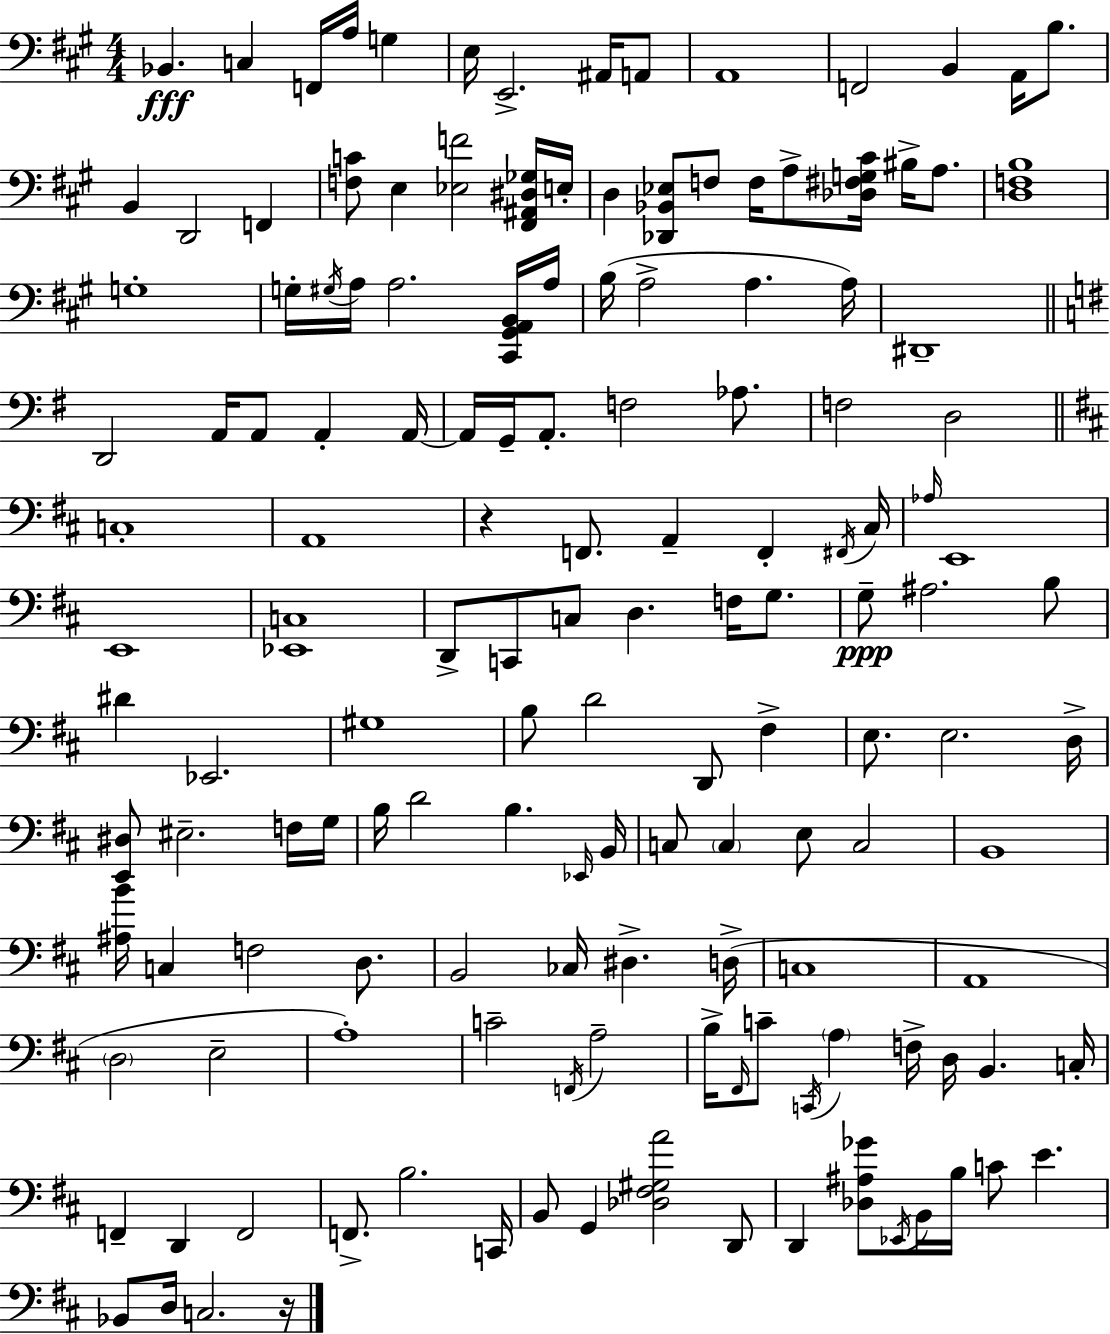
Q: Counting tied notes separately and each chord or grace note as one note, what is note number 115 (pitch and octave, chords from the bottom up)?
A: A3